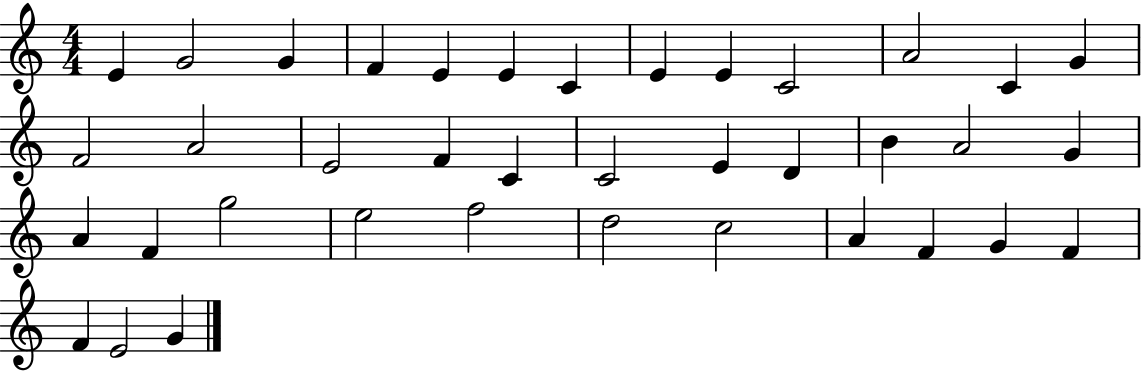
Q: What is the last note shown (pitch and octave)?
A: G4